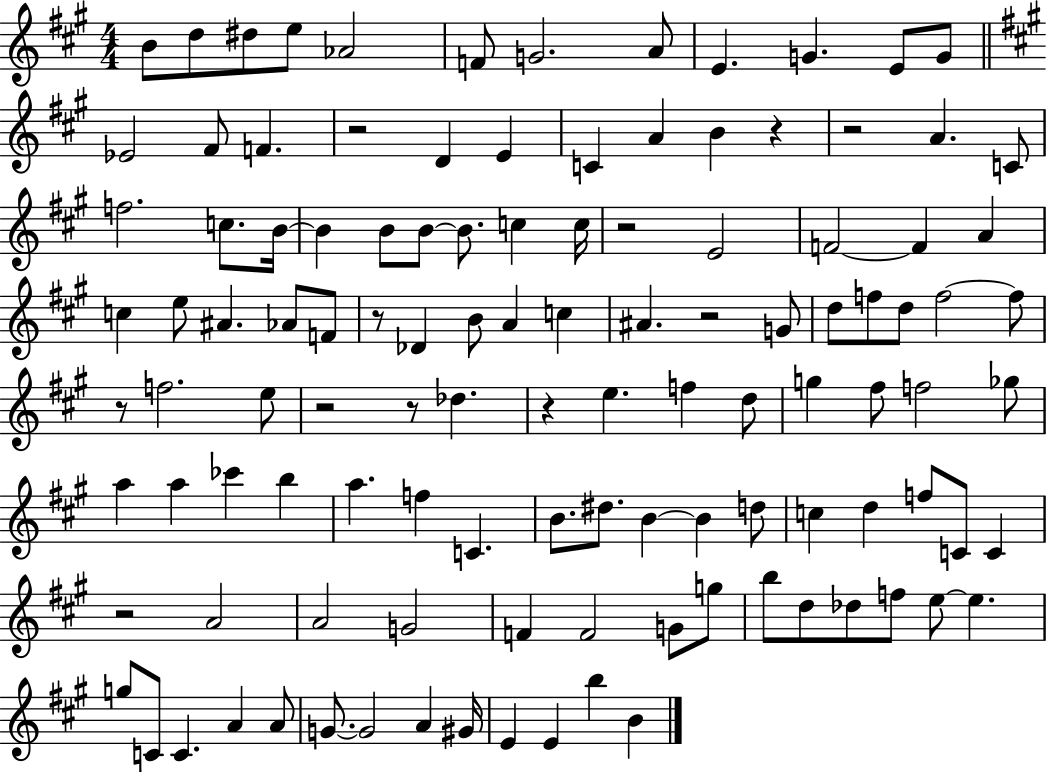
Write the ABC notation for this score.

X:1
T:
M:4/4
L:1/8
K:A
B d ^d e _A4 | =F =G6 A | E3 =G3 E =G ||
K:A
_E4 F =F3 | z4 D2 E2 | =C2 A2 B2 z2 | z4 A3 =C |
=f6 =c3/2 B/2- | B2 B B- B3/2 =c2 =c/2 | z4 E4 | =F4- =F2 A2 |
=c2 e ^A3 _A =F | z _D2 B A2 =c2 | ^A3 z4 =G | d =f d =f4- =f |
z =f6 e | z4 z _d3 | z2 e3 =f2 d | =g2 f =f4 _g |
a2 a2 _c'2 b2 | a3 =f2 =C3 | B3/2 ^d3/2 B2- B2 =d | =c2 d2 =f =C =C2 |
z4 A4 | A4 =G4 | =F2 =F4 =G =g | b d _d =f e- e3 |
=g =C =C3 A2 A | =G3/2- =G4 A2 ^G/2 | E2 E2 b2 B2 |]